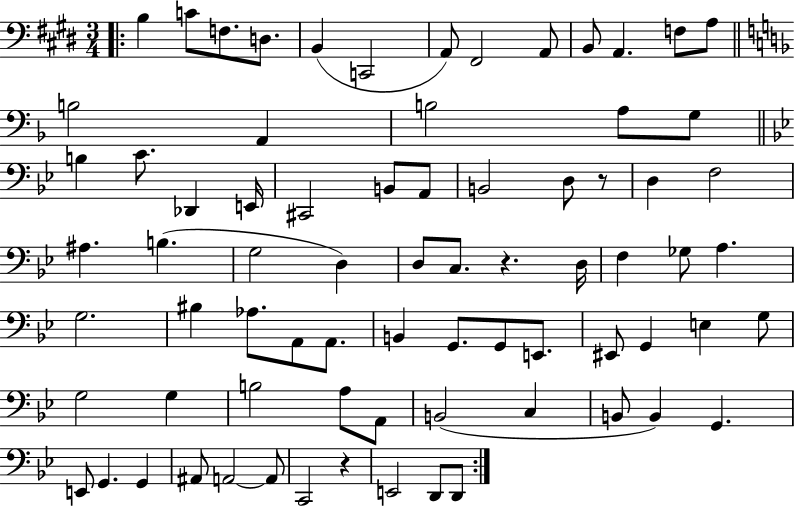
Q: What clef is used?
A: bass